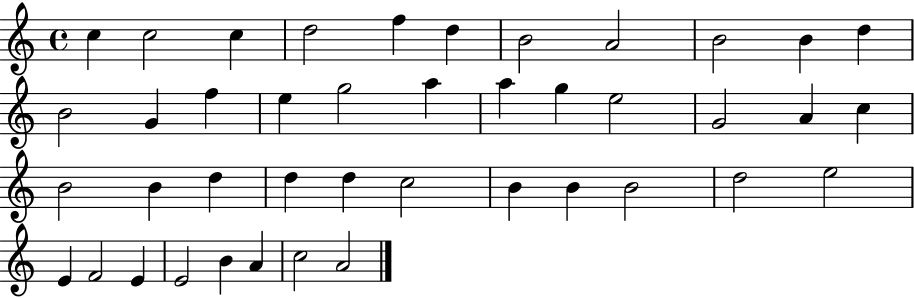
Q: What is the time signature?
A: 4/4